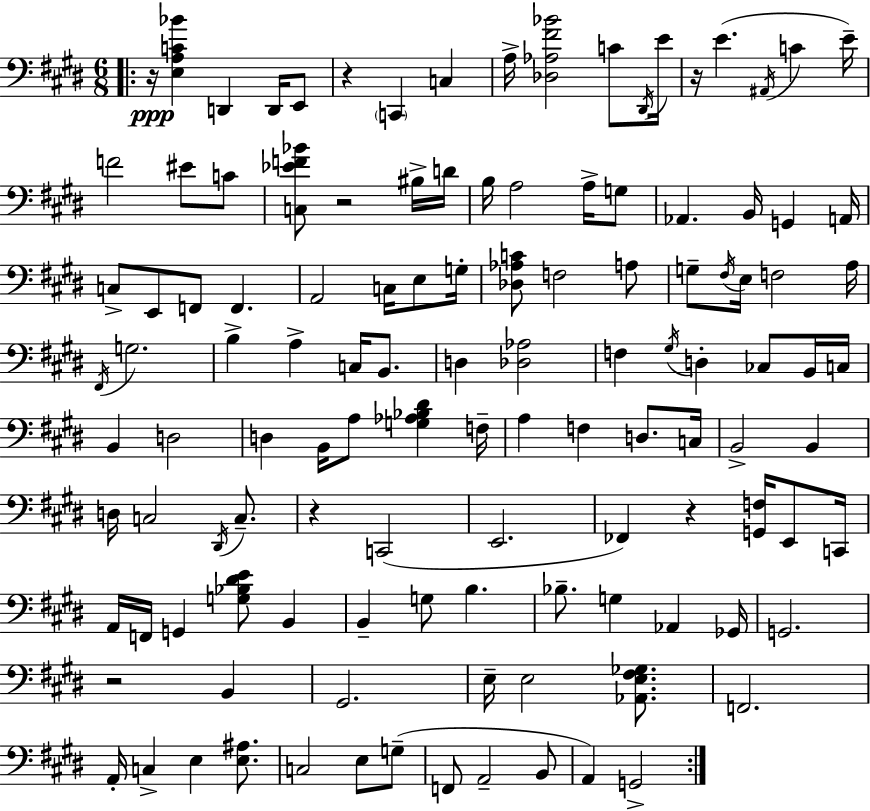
R/s [E3,A3,C4,Bb4]/q D2/q D2/s E2/e R/q C2/q C3/q A3/s [Db3,Ab3,F#4,Bb4]/h C4/e {D#2/s} E4/s R/s E4/q. {A#2/s} C4/q E4/s F4/h E#4/e C4/e [C3,Eb4,F4,Bb4]/e R/h B#3/s D4/s B3/s A3/h A3/s G3/e Ab2/q. B2/s G2/q A2/s C3/e E2/e F2/e F2/q. A2/h C3/s E3/e G3/s [Db3,Ab3,C4]/e F3/h A3/e G3/e {F#3/s} E3/s F3/h A3/s {F#2/s} G3/h. B3/q A3/q C3/s B2/e. D3/q [Db3,Ab3]/h F3/q {G#3/s} D3/q Cb3/e B2/s C3/s B2/q D3/h D3/q B2/s A3/e [G3,Ab3,Bb3,D#4]/q F3/s A3/q F3/q D3/e. C3/s B2/h B2/q D3/s C3/h {D#2/s} C3/e. R/q C2/h E2/h. Fb2/q R/q [G2,F3]/s E2/e C2/s A2/s F2/s G2/q [G3,Bb3,D#4,E4]/e B2/q B2/q G3/e B3/q. Bb3/e. G3/q Ab2/q Gb2/s G2/h. R/h B2/q G#2/h. E3/s E3/h [Ab2,E3,F#3,Gb3]/e. F2/h. A2/s C3/q E3/q [E3,A#3]/e. C3/h E3/e G3/e F2/e A2/h B2/e A2/q G2/h